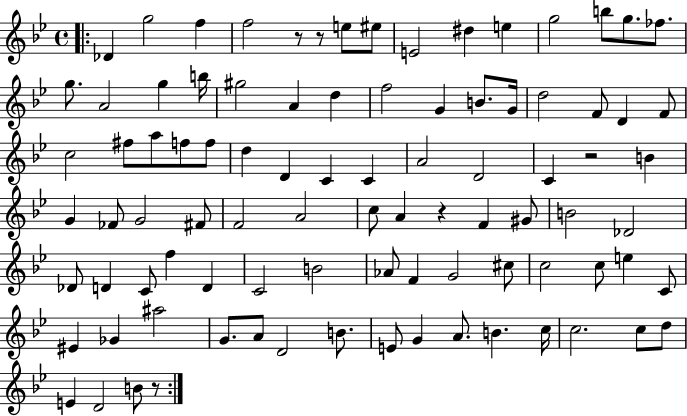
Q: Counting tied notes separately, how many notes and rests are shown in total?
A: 91